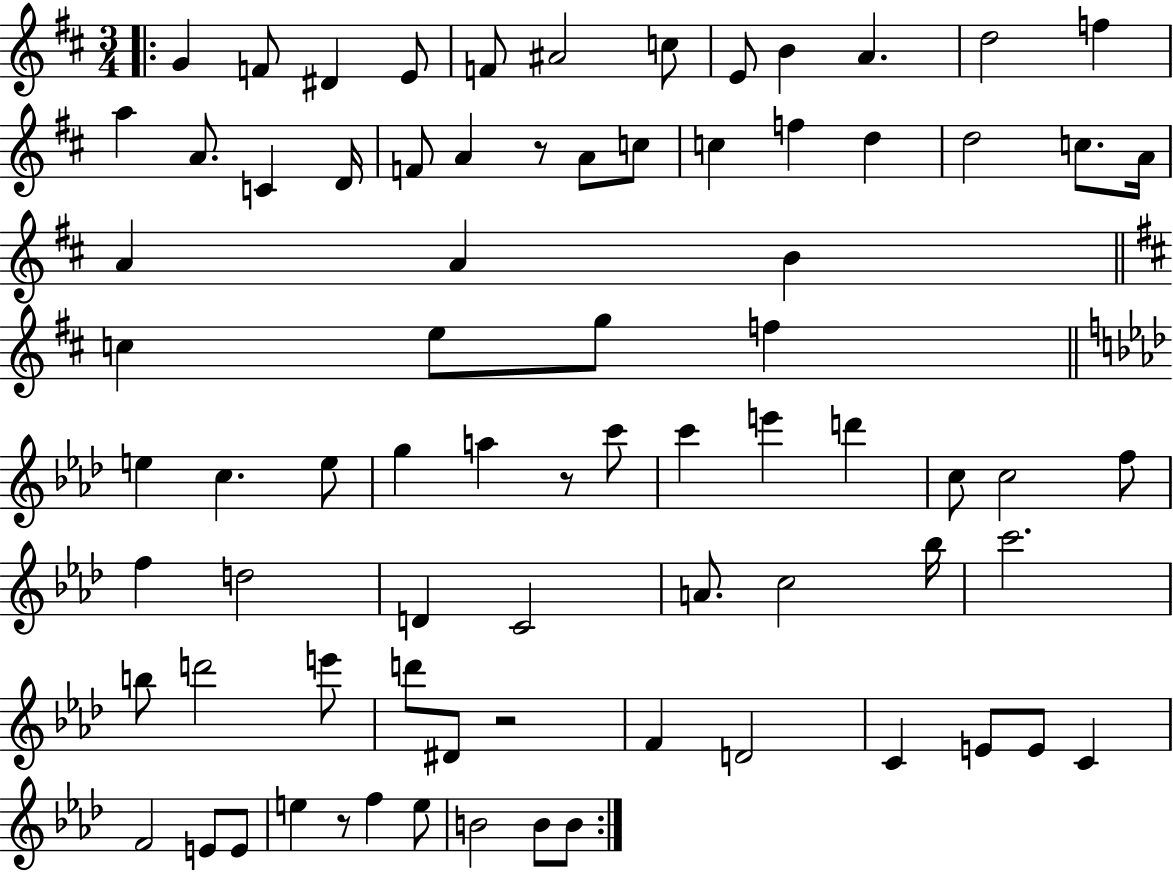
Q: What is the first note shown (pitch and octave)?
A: G4